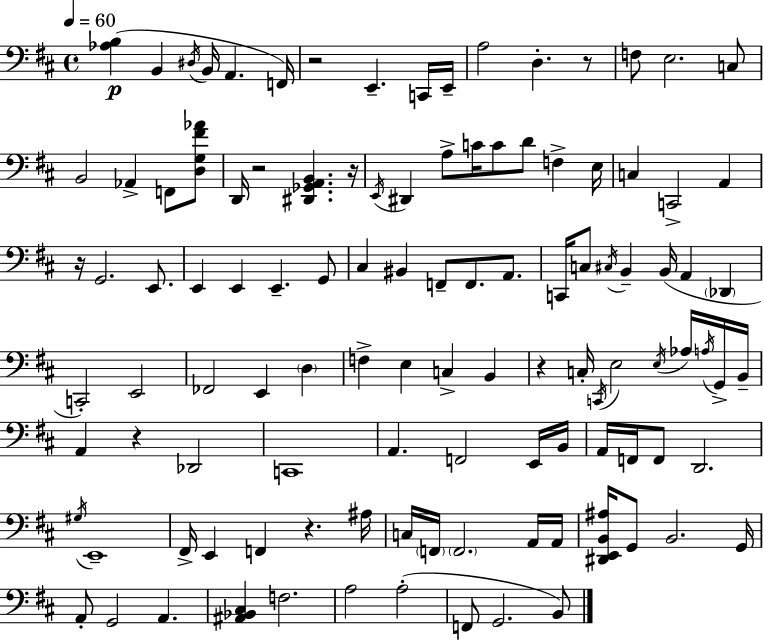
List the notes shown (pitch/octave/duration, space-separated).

[Ab3,B3]/q B2/q {D#3/s} B2/s A2/q. F2/s R/h E2/q. C2/s E2/s A3/h D3/q. R/e F3/e E3/h. C3/e B2/h Ab2/q F2/e [D3,G3,F#4,Ab4]/e D2/s R/h [D#2,Gb2,A2,B2]/q. R/s {E2/s} D#2/q A3/e C4/s C4/e D4/e F3/q E3/s C3/q C2/h A2/q R/s G2/h. E2/e. E2/q E2/q E2/q. G2/e C#3/q B#2/q F2/e F2/e. A2/e. C2/s C3/e {C#3/s} B2/q B2/s A2/q Db2/q C2/h E2/h Fb2/h E2/q D3/q F3/q E3/q C3/q B2/q R/q C3/s {C2/s} E3/h {E3/s} Ab3/s {A3/s} G2/s B2/s A2/q R/q Db2/h C2/w A2/q. F2/h E2/s B2/s A2/s F2/s F2/e D2/h. {G#3/s} E2/w F#2/s E2/q F2/q R/q. A#3/s C3/s F2/s F2/h. A2/s A2/s [D#2,E2,B2,A#3]/s G2/e B2/h. G2/s A2/e G2/h A2/q. [A#2,Bb2,C#3]/q F3/h. A3/h A3/h F2/e G2/h. B2/e